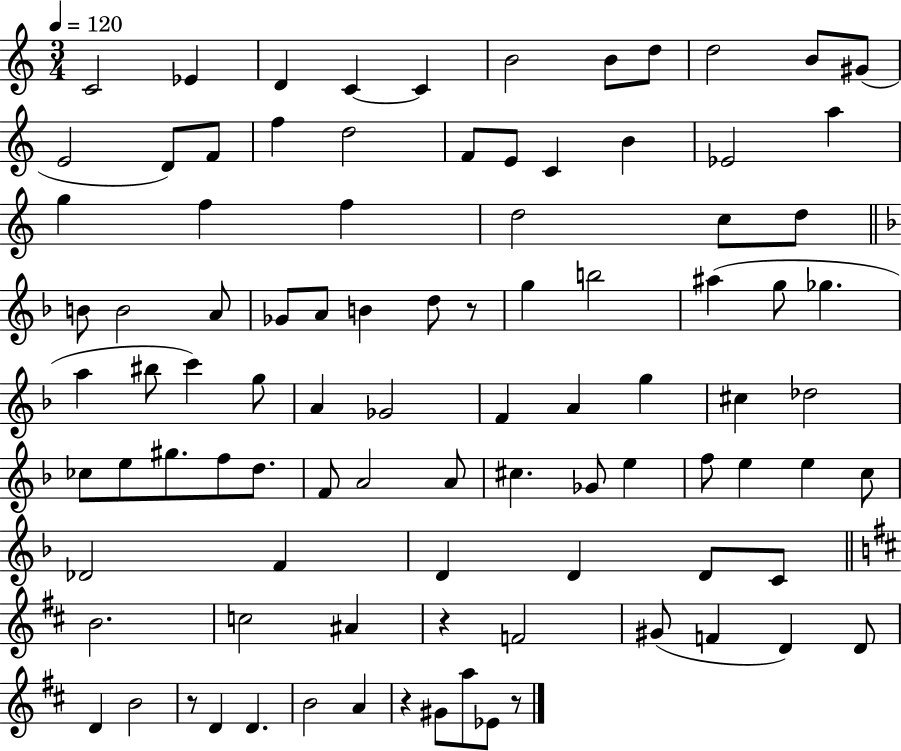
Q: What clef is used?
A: treble